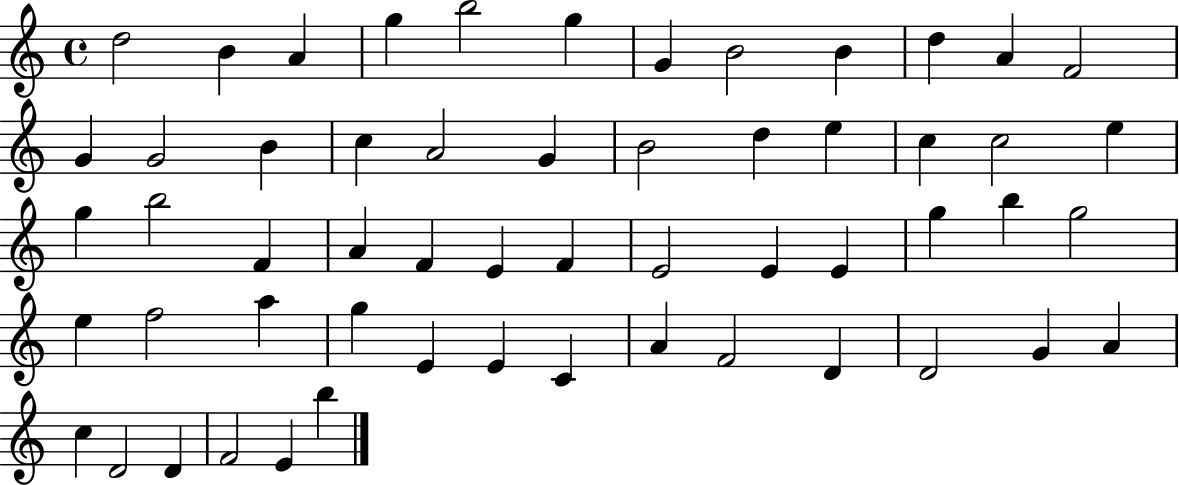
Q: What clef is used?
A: treble